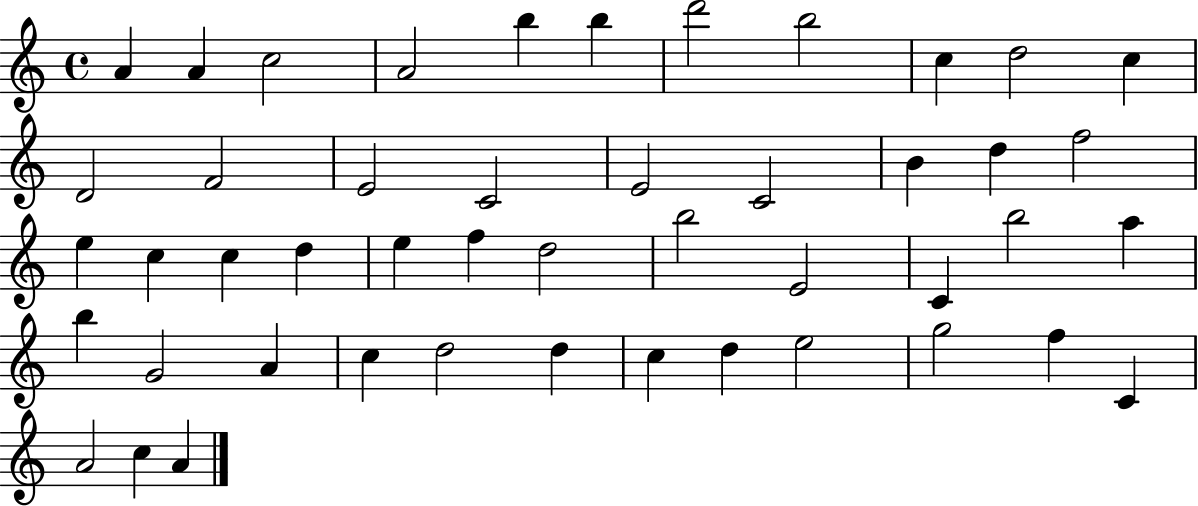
X:1
T:
M:C
L:1/8
K:C
A2 A2 c4 | A4 b2 b2 | d'4 b4 | c2 d4 c2 |
D4 F4 | E4 C4 | E4 C4 | B2 d2 f4 |
e2 c2 c2 d2 | e2 f2 d4 | b4 E4 | C2 b4 a2 |
b2 G4 A2 | c2 d4 d2 | c2 d2 e4 | g4 f2 C2 |
A4 c2 A2 |]